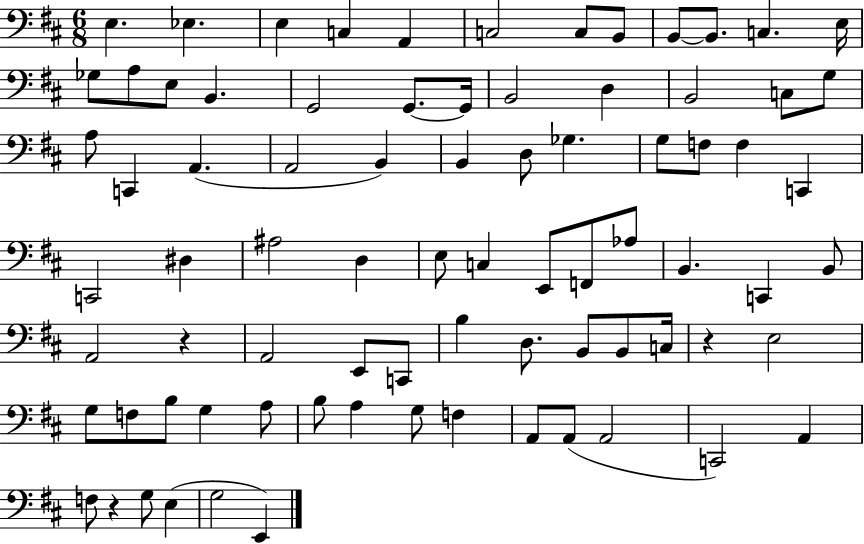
X:1
T:
M:6/8
L:1/8
K:D clef=bass
E,3 _E,3 | E,2 =C,2 A,,2 | =C,4 =C, B,, | B,,- B,,3/2 =C,3 E,/2 |
_G, A, E, B,,3 | G,,4 G,,3/2- G,,/2 | B,,4 D,2 | B,,4 =C, G, |
A, =C,,2 (A,,3 | A,,4 B,,2) | B,,2 D, _G,3 | G, =F, =F,2 =C,,2 |
=C,,4 ^D,2 | ^A,4 D,2 | E, =C,2 E,, =F,, _A, | B,,3 =C,,2 B,, |
A,,4 z2 | A,,4 E,, =C,, | B,2 D,3/2 B,, B,, =C,/2 | z2 E,4 |
G, =F, B, G,2 A, | B, A,2 G, =F,2 | A,, (A,, A,,4 | =C,,4) A,,2 |
=F, z2 G, (E,2 | G,4 E,,2) |]